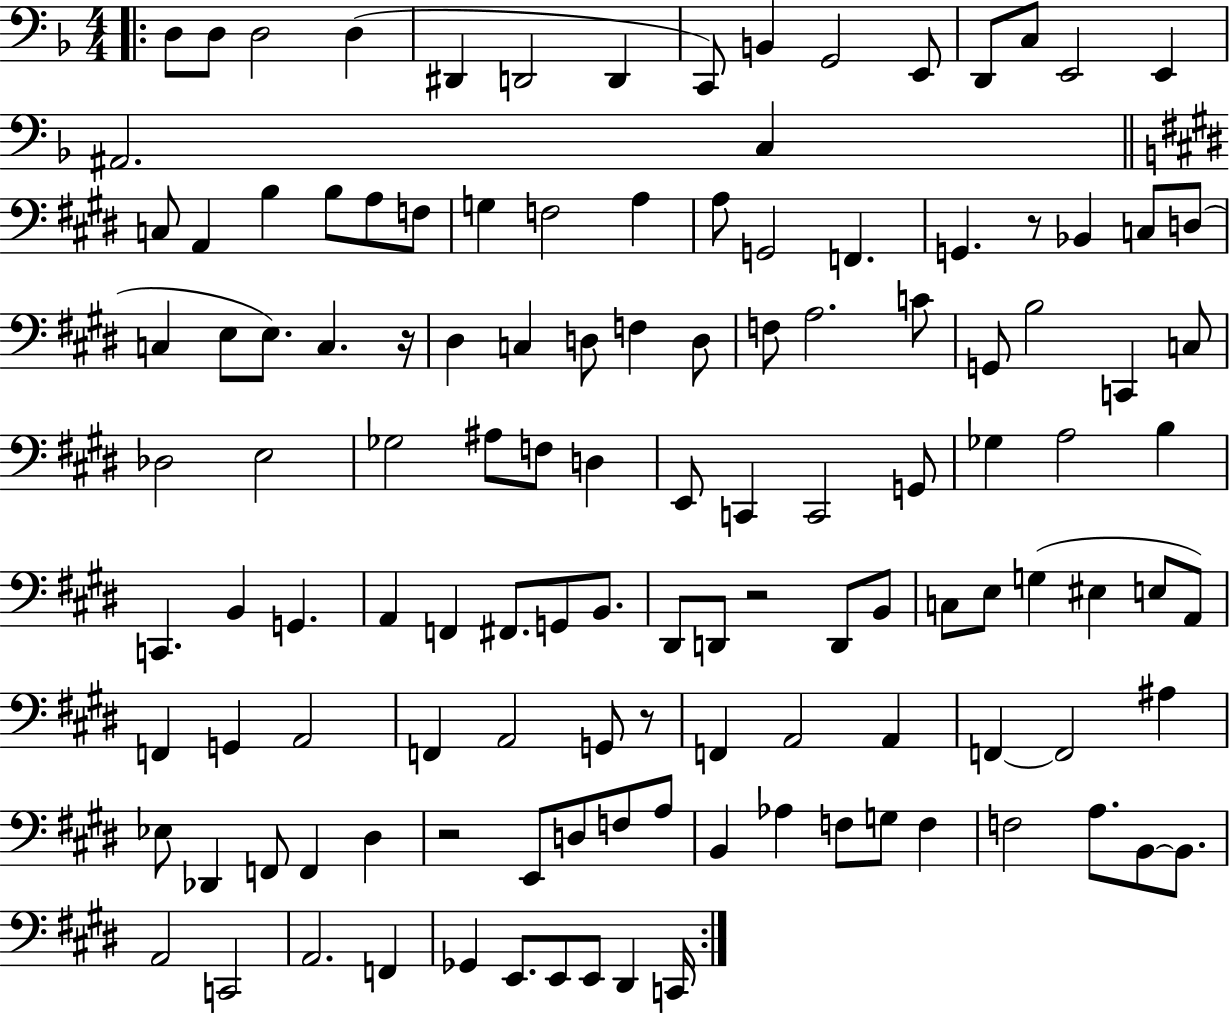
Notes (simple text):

D3/e D3/e D3/h D3/q D#2/q D2/h D2/q C2/e B2/q G2/h E2/e D2/e C3/e E2/h E2/q A#2/h. C3/q C3/e A2/q B3/q B3/e A3/e F3/e G3/q F3/h A3/q A3/e G2/h F2/q. G2/q. R/e Bb2/q C3/e D3/e C3/q E3/e E3/e. C3/q. R/s D#3/q C3/q D3/e F3/q D3/e F3/e A3/h. C4/e G2/e B3/h C2/q C3/e Db3/h E3/h Gb3/h A#3/e F3/e D3/q E2/e C2/q C2/h G2/e Gb3/q A3/h B3/q C2/q. B2/q G2/q. A2/q F2/q F#2/e. G2/e B2/e. D#2/e D2/e R/h D2/e B2/e C3/e E3/e G3/q E#3/q E3/e A2/e F2/q G2/q A2/h F2/q A2/h G2/e R/e F2/q A2/h A2/q F2/q F2/h A#3/q Eb3/e Db2/q F2/e F2/q D#3/q R/h E2/e D3/e F3/e A3/e B2/q Ab3/q F3/e G3/e F3/q F3/h A3/e. B2/e B2/e. A2/h C2/h A2/h. F2/q Gb2/q E2/e. E2/e E2/e D#2/q C2/s